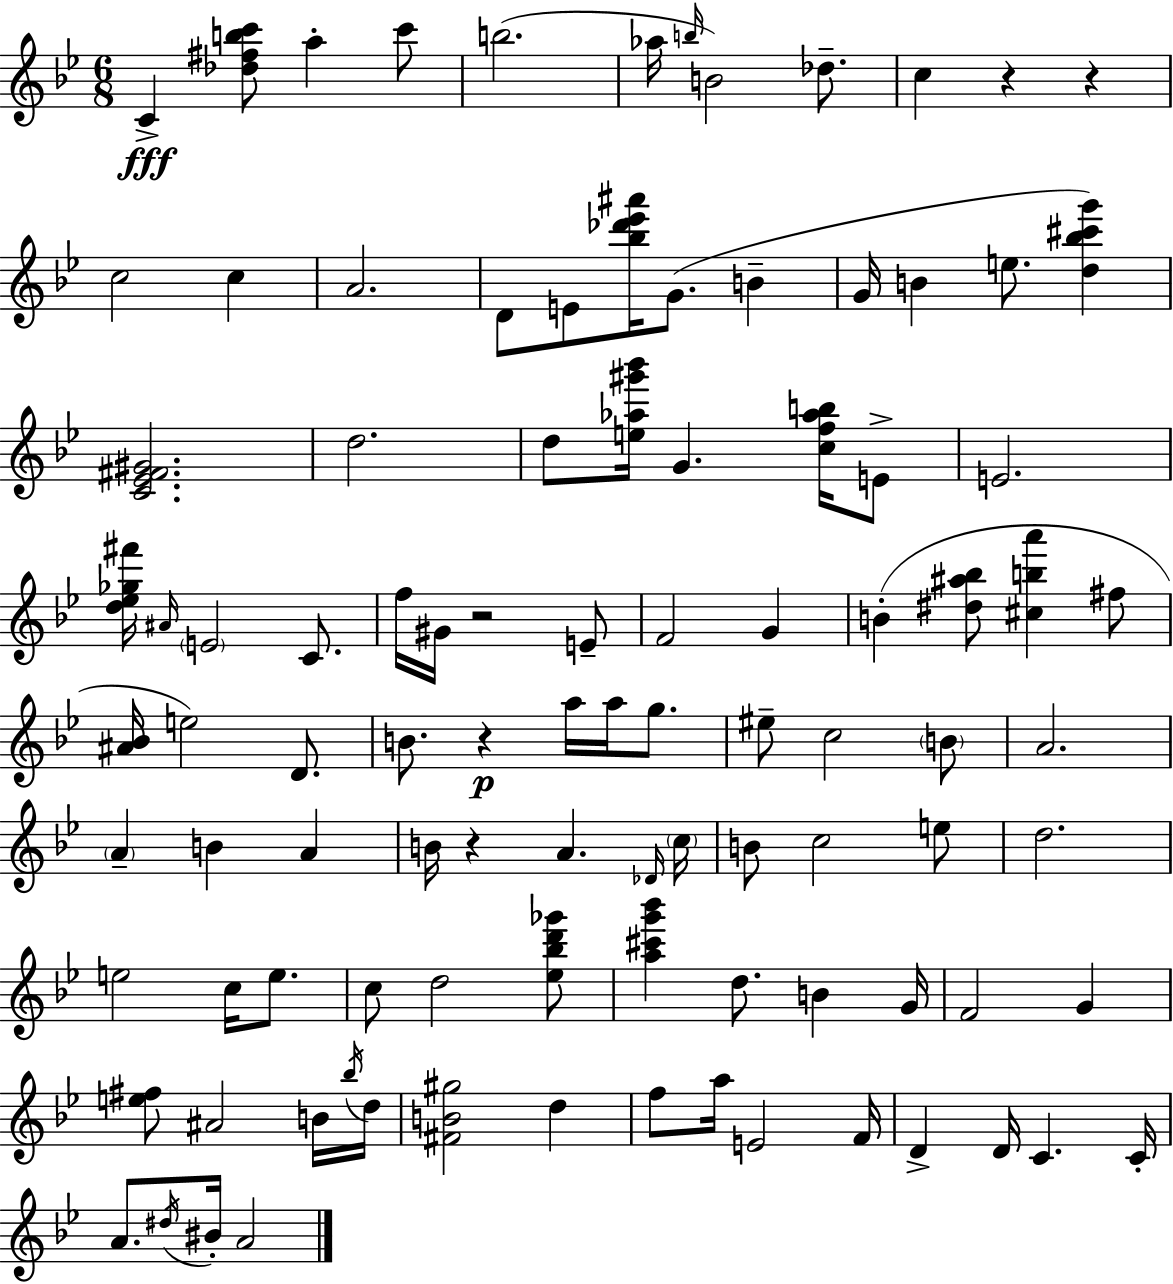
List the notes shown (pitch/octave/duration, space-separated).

C4/q [Db5,F#5,B5,C6]/e A5/q C6/e B5/h. Ab5/s {B5/s} B4/h Db5/e. C5/q R/q R/q C5/h C5/q A4/h. D4/e E4/e [Bb5,Db6,Eb6,A#6]/s G4/e. B4/q G4/s B4/q E5/e. [D5,Bb5,C#6,G6]/q [C4,Eb4,F#4,G#4]/h. D5/h. D5/e [E5,Ab5,G#6,Bb6]/s G4/q. [C5,F5,Ab5,B5]/s E4/e E4/h. [D5,Eb5,Gb5,F#6]/s {A#4/s} E4/h C4/e. F5/s G#4/s R/h E4/e F4/h G4/q B4/q [D#5,A#5,Bb5]/e [C#5,B5,A6]/q F#5/e [A#4,Bb4]/s E5/h D4/e. B4/e. R/q A5/s A5/s G5/e. E#5/e C5/h B4/e A4/h. A4/q B4/q A4/q B4/s R/q A4/q. {Db4/s} C5/s B4/e C5/h E5/e D5/h. E5/h C5/s E5/e. C5/e D5/h [Eb5,Bb5,D6,Gb6]/e [A5,C#6,G6,Bb6]/q D5/e. B4/q G4/s F4/h G4/q [E5,F#5]/e A#4/h B4/s {Bb5/s} D5/s [F#4,B4,G#5]/h D5/q F5/e A5/s E4/h F4/s D4/q D4/s C4/q. C4/s A4/e. {D#5/s} B#4/s A4/h